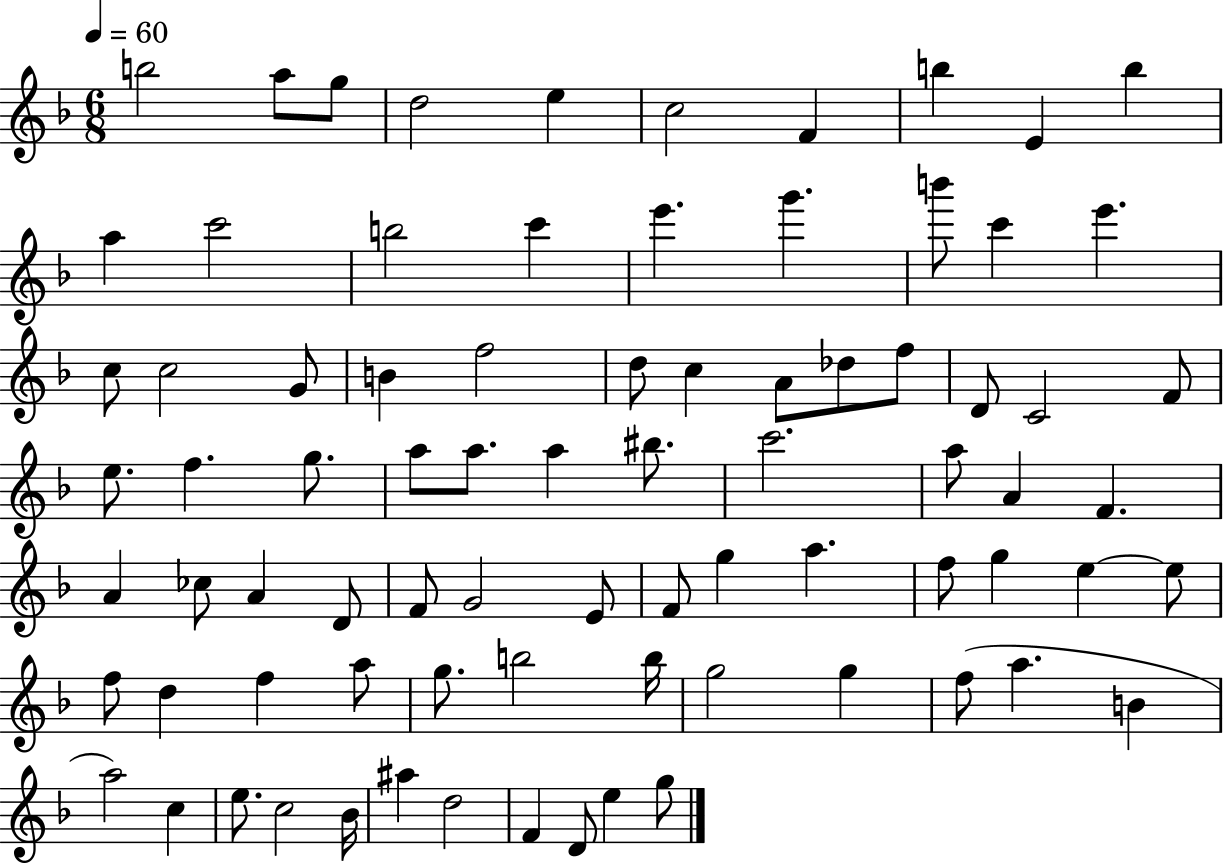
X:1
T:
M:6/8
L:1/8
Q:1/4=60
K:F
=b4 a g | d4 e2 | c4 F2 | =b2 E2 =b2 |
a2 c'4 | =b4 c'2 | e'3 g'3 | =b' c'2 e'3 |
c c4 G | =B2 f4 | d c2 A _d f | D C4 F |
e3/2 f3 g3/2 | a a3/2 a2 ^b3/2 | c'6 | a A2 F3 |
A2 _c A2 D | F G4 E | F g2 a3 | f g2 e2- e |
f d2 f2 a | g3/2 =b4 =b/2 | g4 g2 | (f a3 =B2 |
a4) c2 | e3/2 c4 B/2 | ^a2 d4 | F2 D e2 g |]